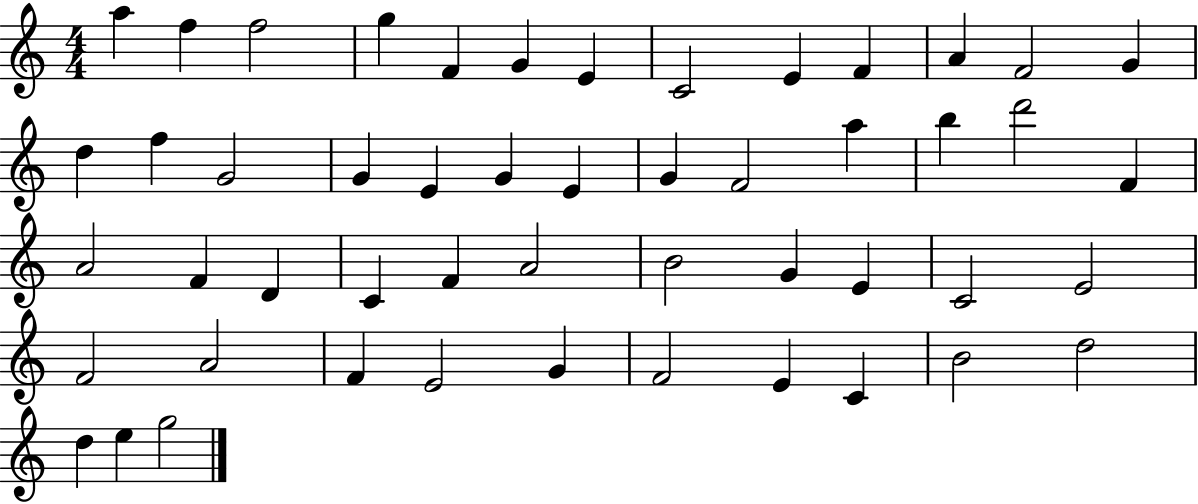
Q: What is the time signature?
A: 4/4